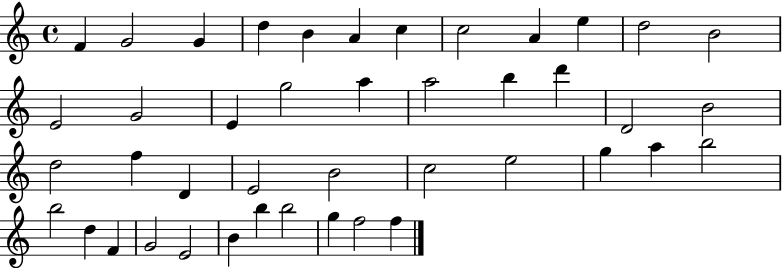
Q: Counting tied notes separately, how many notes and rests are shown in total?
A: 43